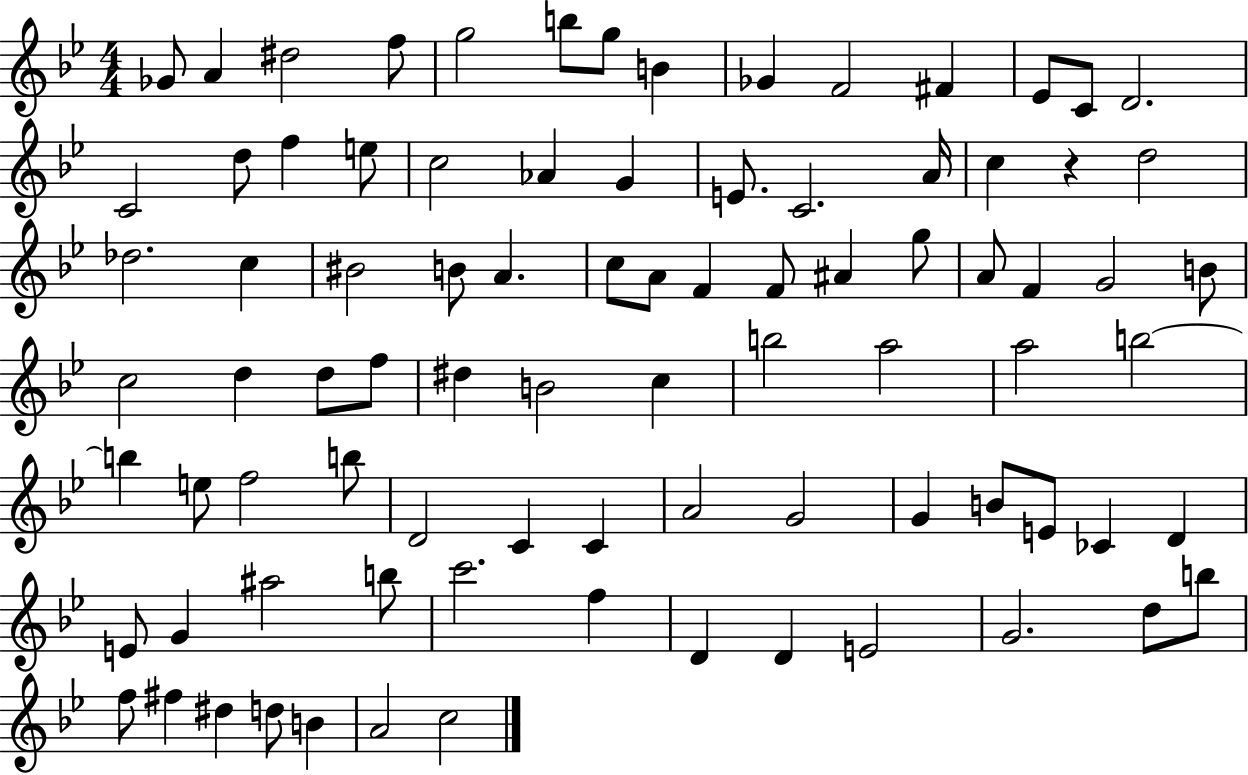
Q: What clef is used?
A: treble